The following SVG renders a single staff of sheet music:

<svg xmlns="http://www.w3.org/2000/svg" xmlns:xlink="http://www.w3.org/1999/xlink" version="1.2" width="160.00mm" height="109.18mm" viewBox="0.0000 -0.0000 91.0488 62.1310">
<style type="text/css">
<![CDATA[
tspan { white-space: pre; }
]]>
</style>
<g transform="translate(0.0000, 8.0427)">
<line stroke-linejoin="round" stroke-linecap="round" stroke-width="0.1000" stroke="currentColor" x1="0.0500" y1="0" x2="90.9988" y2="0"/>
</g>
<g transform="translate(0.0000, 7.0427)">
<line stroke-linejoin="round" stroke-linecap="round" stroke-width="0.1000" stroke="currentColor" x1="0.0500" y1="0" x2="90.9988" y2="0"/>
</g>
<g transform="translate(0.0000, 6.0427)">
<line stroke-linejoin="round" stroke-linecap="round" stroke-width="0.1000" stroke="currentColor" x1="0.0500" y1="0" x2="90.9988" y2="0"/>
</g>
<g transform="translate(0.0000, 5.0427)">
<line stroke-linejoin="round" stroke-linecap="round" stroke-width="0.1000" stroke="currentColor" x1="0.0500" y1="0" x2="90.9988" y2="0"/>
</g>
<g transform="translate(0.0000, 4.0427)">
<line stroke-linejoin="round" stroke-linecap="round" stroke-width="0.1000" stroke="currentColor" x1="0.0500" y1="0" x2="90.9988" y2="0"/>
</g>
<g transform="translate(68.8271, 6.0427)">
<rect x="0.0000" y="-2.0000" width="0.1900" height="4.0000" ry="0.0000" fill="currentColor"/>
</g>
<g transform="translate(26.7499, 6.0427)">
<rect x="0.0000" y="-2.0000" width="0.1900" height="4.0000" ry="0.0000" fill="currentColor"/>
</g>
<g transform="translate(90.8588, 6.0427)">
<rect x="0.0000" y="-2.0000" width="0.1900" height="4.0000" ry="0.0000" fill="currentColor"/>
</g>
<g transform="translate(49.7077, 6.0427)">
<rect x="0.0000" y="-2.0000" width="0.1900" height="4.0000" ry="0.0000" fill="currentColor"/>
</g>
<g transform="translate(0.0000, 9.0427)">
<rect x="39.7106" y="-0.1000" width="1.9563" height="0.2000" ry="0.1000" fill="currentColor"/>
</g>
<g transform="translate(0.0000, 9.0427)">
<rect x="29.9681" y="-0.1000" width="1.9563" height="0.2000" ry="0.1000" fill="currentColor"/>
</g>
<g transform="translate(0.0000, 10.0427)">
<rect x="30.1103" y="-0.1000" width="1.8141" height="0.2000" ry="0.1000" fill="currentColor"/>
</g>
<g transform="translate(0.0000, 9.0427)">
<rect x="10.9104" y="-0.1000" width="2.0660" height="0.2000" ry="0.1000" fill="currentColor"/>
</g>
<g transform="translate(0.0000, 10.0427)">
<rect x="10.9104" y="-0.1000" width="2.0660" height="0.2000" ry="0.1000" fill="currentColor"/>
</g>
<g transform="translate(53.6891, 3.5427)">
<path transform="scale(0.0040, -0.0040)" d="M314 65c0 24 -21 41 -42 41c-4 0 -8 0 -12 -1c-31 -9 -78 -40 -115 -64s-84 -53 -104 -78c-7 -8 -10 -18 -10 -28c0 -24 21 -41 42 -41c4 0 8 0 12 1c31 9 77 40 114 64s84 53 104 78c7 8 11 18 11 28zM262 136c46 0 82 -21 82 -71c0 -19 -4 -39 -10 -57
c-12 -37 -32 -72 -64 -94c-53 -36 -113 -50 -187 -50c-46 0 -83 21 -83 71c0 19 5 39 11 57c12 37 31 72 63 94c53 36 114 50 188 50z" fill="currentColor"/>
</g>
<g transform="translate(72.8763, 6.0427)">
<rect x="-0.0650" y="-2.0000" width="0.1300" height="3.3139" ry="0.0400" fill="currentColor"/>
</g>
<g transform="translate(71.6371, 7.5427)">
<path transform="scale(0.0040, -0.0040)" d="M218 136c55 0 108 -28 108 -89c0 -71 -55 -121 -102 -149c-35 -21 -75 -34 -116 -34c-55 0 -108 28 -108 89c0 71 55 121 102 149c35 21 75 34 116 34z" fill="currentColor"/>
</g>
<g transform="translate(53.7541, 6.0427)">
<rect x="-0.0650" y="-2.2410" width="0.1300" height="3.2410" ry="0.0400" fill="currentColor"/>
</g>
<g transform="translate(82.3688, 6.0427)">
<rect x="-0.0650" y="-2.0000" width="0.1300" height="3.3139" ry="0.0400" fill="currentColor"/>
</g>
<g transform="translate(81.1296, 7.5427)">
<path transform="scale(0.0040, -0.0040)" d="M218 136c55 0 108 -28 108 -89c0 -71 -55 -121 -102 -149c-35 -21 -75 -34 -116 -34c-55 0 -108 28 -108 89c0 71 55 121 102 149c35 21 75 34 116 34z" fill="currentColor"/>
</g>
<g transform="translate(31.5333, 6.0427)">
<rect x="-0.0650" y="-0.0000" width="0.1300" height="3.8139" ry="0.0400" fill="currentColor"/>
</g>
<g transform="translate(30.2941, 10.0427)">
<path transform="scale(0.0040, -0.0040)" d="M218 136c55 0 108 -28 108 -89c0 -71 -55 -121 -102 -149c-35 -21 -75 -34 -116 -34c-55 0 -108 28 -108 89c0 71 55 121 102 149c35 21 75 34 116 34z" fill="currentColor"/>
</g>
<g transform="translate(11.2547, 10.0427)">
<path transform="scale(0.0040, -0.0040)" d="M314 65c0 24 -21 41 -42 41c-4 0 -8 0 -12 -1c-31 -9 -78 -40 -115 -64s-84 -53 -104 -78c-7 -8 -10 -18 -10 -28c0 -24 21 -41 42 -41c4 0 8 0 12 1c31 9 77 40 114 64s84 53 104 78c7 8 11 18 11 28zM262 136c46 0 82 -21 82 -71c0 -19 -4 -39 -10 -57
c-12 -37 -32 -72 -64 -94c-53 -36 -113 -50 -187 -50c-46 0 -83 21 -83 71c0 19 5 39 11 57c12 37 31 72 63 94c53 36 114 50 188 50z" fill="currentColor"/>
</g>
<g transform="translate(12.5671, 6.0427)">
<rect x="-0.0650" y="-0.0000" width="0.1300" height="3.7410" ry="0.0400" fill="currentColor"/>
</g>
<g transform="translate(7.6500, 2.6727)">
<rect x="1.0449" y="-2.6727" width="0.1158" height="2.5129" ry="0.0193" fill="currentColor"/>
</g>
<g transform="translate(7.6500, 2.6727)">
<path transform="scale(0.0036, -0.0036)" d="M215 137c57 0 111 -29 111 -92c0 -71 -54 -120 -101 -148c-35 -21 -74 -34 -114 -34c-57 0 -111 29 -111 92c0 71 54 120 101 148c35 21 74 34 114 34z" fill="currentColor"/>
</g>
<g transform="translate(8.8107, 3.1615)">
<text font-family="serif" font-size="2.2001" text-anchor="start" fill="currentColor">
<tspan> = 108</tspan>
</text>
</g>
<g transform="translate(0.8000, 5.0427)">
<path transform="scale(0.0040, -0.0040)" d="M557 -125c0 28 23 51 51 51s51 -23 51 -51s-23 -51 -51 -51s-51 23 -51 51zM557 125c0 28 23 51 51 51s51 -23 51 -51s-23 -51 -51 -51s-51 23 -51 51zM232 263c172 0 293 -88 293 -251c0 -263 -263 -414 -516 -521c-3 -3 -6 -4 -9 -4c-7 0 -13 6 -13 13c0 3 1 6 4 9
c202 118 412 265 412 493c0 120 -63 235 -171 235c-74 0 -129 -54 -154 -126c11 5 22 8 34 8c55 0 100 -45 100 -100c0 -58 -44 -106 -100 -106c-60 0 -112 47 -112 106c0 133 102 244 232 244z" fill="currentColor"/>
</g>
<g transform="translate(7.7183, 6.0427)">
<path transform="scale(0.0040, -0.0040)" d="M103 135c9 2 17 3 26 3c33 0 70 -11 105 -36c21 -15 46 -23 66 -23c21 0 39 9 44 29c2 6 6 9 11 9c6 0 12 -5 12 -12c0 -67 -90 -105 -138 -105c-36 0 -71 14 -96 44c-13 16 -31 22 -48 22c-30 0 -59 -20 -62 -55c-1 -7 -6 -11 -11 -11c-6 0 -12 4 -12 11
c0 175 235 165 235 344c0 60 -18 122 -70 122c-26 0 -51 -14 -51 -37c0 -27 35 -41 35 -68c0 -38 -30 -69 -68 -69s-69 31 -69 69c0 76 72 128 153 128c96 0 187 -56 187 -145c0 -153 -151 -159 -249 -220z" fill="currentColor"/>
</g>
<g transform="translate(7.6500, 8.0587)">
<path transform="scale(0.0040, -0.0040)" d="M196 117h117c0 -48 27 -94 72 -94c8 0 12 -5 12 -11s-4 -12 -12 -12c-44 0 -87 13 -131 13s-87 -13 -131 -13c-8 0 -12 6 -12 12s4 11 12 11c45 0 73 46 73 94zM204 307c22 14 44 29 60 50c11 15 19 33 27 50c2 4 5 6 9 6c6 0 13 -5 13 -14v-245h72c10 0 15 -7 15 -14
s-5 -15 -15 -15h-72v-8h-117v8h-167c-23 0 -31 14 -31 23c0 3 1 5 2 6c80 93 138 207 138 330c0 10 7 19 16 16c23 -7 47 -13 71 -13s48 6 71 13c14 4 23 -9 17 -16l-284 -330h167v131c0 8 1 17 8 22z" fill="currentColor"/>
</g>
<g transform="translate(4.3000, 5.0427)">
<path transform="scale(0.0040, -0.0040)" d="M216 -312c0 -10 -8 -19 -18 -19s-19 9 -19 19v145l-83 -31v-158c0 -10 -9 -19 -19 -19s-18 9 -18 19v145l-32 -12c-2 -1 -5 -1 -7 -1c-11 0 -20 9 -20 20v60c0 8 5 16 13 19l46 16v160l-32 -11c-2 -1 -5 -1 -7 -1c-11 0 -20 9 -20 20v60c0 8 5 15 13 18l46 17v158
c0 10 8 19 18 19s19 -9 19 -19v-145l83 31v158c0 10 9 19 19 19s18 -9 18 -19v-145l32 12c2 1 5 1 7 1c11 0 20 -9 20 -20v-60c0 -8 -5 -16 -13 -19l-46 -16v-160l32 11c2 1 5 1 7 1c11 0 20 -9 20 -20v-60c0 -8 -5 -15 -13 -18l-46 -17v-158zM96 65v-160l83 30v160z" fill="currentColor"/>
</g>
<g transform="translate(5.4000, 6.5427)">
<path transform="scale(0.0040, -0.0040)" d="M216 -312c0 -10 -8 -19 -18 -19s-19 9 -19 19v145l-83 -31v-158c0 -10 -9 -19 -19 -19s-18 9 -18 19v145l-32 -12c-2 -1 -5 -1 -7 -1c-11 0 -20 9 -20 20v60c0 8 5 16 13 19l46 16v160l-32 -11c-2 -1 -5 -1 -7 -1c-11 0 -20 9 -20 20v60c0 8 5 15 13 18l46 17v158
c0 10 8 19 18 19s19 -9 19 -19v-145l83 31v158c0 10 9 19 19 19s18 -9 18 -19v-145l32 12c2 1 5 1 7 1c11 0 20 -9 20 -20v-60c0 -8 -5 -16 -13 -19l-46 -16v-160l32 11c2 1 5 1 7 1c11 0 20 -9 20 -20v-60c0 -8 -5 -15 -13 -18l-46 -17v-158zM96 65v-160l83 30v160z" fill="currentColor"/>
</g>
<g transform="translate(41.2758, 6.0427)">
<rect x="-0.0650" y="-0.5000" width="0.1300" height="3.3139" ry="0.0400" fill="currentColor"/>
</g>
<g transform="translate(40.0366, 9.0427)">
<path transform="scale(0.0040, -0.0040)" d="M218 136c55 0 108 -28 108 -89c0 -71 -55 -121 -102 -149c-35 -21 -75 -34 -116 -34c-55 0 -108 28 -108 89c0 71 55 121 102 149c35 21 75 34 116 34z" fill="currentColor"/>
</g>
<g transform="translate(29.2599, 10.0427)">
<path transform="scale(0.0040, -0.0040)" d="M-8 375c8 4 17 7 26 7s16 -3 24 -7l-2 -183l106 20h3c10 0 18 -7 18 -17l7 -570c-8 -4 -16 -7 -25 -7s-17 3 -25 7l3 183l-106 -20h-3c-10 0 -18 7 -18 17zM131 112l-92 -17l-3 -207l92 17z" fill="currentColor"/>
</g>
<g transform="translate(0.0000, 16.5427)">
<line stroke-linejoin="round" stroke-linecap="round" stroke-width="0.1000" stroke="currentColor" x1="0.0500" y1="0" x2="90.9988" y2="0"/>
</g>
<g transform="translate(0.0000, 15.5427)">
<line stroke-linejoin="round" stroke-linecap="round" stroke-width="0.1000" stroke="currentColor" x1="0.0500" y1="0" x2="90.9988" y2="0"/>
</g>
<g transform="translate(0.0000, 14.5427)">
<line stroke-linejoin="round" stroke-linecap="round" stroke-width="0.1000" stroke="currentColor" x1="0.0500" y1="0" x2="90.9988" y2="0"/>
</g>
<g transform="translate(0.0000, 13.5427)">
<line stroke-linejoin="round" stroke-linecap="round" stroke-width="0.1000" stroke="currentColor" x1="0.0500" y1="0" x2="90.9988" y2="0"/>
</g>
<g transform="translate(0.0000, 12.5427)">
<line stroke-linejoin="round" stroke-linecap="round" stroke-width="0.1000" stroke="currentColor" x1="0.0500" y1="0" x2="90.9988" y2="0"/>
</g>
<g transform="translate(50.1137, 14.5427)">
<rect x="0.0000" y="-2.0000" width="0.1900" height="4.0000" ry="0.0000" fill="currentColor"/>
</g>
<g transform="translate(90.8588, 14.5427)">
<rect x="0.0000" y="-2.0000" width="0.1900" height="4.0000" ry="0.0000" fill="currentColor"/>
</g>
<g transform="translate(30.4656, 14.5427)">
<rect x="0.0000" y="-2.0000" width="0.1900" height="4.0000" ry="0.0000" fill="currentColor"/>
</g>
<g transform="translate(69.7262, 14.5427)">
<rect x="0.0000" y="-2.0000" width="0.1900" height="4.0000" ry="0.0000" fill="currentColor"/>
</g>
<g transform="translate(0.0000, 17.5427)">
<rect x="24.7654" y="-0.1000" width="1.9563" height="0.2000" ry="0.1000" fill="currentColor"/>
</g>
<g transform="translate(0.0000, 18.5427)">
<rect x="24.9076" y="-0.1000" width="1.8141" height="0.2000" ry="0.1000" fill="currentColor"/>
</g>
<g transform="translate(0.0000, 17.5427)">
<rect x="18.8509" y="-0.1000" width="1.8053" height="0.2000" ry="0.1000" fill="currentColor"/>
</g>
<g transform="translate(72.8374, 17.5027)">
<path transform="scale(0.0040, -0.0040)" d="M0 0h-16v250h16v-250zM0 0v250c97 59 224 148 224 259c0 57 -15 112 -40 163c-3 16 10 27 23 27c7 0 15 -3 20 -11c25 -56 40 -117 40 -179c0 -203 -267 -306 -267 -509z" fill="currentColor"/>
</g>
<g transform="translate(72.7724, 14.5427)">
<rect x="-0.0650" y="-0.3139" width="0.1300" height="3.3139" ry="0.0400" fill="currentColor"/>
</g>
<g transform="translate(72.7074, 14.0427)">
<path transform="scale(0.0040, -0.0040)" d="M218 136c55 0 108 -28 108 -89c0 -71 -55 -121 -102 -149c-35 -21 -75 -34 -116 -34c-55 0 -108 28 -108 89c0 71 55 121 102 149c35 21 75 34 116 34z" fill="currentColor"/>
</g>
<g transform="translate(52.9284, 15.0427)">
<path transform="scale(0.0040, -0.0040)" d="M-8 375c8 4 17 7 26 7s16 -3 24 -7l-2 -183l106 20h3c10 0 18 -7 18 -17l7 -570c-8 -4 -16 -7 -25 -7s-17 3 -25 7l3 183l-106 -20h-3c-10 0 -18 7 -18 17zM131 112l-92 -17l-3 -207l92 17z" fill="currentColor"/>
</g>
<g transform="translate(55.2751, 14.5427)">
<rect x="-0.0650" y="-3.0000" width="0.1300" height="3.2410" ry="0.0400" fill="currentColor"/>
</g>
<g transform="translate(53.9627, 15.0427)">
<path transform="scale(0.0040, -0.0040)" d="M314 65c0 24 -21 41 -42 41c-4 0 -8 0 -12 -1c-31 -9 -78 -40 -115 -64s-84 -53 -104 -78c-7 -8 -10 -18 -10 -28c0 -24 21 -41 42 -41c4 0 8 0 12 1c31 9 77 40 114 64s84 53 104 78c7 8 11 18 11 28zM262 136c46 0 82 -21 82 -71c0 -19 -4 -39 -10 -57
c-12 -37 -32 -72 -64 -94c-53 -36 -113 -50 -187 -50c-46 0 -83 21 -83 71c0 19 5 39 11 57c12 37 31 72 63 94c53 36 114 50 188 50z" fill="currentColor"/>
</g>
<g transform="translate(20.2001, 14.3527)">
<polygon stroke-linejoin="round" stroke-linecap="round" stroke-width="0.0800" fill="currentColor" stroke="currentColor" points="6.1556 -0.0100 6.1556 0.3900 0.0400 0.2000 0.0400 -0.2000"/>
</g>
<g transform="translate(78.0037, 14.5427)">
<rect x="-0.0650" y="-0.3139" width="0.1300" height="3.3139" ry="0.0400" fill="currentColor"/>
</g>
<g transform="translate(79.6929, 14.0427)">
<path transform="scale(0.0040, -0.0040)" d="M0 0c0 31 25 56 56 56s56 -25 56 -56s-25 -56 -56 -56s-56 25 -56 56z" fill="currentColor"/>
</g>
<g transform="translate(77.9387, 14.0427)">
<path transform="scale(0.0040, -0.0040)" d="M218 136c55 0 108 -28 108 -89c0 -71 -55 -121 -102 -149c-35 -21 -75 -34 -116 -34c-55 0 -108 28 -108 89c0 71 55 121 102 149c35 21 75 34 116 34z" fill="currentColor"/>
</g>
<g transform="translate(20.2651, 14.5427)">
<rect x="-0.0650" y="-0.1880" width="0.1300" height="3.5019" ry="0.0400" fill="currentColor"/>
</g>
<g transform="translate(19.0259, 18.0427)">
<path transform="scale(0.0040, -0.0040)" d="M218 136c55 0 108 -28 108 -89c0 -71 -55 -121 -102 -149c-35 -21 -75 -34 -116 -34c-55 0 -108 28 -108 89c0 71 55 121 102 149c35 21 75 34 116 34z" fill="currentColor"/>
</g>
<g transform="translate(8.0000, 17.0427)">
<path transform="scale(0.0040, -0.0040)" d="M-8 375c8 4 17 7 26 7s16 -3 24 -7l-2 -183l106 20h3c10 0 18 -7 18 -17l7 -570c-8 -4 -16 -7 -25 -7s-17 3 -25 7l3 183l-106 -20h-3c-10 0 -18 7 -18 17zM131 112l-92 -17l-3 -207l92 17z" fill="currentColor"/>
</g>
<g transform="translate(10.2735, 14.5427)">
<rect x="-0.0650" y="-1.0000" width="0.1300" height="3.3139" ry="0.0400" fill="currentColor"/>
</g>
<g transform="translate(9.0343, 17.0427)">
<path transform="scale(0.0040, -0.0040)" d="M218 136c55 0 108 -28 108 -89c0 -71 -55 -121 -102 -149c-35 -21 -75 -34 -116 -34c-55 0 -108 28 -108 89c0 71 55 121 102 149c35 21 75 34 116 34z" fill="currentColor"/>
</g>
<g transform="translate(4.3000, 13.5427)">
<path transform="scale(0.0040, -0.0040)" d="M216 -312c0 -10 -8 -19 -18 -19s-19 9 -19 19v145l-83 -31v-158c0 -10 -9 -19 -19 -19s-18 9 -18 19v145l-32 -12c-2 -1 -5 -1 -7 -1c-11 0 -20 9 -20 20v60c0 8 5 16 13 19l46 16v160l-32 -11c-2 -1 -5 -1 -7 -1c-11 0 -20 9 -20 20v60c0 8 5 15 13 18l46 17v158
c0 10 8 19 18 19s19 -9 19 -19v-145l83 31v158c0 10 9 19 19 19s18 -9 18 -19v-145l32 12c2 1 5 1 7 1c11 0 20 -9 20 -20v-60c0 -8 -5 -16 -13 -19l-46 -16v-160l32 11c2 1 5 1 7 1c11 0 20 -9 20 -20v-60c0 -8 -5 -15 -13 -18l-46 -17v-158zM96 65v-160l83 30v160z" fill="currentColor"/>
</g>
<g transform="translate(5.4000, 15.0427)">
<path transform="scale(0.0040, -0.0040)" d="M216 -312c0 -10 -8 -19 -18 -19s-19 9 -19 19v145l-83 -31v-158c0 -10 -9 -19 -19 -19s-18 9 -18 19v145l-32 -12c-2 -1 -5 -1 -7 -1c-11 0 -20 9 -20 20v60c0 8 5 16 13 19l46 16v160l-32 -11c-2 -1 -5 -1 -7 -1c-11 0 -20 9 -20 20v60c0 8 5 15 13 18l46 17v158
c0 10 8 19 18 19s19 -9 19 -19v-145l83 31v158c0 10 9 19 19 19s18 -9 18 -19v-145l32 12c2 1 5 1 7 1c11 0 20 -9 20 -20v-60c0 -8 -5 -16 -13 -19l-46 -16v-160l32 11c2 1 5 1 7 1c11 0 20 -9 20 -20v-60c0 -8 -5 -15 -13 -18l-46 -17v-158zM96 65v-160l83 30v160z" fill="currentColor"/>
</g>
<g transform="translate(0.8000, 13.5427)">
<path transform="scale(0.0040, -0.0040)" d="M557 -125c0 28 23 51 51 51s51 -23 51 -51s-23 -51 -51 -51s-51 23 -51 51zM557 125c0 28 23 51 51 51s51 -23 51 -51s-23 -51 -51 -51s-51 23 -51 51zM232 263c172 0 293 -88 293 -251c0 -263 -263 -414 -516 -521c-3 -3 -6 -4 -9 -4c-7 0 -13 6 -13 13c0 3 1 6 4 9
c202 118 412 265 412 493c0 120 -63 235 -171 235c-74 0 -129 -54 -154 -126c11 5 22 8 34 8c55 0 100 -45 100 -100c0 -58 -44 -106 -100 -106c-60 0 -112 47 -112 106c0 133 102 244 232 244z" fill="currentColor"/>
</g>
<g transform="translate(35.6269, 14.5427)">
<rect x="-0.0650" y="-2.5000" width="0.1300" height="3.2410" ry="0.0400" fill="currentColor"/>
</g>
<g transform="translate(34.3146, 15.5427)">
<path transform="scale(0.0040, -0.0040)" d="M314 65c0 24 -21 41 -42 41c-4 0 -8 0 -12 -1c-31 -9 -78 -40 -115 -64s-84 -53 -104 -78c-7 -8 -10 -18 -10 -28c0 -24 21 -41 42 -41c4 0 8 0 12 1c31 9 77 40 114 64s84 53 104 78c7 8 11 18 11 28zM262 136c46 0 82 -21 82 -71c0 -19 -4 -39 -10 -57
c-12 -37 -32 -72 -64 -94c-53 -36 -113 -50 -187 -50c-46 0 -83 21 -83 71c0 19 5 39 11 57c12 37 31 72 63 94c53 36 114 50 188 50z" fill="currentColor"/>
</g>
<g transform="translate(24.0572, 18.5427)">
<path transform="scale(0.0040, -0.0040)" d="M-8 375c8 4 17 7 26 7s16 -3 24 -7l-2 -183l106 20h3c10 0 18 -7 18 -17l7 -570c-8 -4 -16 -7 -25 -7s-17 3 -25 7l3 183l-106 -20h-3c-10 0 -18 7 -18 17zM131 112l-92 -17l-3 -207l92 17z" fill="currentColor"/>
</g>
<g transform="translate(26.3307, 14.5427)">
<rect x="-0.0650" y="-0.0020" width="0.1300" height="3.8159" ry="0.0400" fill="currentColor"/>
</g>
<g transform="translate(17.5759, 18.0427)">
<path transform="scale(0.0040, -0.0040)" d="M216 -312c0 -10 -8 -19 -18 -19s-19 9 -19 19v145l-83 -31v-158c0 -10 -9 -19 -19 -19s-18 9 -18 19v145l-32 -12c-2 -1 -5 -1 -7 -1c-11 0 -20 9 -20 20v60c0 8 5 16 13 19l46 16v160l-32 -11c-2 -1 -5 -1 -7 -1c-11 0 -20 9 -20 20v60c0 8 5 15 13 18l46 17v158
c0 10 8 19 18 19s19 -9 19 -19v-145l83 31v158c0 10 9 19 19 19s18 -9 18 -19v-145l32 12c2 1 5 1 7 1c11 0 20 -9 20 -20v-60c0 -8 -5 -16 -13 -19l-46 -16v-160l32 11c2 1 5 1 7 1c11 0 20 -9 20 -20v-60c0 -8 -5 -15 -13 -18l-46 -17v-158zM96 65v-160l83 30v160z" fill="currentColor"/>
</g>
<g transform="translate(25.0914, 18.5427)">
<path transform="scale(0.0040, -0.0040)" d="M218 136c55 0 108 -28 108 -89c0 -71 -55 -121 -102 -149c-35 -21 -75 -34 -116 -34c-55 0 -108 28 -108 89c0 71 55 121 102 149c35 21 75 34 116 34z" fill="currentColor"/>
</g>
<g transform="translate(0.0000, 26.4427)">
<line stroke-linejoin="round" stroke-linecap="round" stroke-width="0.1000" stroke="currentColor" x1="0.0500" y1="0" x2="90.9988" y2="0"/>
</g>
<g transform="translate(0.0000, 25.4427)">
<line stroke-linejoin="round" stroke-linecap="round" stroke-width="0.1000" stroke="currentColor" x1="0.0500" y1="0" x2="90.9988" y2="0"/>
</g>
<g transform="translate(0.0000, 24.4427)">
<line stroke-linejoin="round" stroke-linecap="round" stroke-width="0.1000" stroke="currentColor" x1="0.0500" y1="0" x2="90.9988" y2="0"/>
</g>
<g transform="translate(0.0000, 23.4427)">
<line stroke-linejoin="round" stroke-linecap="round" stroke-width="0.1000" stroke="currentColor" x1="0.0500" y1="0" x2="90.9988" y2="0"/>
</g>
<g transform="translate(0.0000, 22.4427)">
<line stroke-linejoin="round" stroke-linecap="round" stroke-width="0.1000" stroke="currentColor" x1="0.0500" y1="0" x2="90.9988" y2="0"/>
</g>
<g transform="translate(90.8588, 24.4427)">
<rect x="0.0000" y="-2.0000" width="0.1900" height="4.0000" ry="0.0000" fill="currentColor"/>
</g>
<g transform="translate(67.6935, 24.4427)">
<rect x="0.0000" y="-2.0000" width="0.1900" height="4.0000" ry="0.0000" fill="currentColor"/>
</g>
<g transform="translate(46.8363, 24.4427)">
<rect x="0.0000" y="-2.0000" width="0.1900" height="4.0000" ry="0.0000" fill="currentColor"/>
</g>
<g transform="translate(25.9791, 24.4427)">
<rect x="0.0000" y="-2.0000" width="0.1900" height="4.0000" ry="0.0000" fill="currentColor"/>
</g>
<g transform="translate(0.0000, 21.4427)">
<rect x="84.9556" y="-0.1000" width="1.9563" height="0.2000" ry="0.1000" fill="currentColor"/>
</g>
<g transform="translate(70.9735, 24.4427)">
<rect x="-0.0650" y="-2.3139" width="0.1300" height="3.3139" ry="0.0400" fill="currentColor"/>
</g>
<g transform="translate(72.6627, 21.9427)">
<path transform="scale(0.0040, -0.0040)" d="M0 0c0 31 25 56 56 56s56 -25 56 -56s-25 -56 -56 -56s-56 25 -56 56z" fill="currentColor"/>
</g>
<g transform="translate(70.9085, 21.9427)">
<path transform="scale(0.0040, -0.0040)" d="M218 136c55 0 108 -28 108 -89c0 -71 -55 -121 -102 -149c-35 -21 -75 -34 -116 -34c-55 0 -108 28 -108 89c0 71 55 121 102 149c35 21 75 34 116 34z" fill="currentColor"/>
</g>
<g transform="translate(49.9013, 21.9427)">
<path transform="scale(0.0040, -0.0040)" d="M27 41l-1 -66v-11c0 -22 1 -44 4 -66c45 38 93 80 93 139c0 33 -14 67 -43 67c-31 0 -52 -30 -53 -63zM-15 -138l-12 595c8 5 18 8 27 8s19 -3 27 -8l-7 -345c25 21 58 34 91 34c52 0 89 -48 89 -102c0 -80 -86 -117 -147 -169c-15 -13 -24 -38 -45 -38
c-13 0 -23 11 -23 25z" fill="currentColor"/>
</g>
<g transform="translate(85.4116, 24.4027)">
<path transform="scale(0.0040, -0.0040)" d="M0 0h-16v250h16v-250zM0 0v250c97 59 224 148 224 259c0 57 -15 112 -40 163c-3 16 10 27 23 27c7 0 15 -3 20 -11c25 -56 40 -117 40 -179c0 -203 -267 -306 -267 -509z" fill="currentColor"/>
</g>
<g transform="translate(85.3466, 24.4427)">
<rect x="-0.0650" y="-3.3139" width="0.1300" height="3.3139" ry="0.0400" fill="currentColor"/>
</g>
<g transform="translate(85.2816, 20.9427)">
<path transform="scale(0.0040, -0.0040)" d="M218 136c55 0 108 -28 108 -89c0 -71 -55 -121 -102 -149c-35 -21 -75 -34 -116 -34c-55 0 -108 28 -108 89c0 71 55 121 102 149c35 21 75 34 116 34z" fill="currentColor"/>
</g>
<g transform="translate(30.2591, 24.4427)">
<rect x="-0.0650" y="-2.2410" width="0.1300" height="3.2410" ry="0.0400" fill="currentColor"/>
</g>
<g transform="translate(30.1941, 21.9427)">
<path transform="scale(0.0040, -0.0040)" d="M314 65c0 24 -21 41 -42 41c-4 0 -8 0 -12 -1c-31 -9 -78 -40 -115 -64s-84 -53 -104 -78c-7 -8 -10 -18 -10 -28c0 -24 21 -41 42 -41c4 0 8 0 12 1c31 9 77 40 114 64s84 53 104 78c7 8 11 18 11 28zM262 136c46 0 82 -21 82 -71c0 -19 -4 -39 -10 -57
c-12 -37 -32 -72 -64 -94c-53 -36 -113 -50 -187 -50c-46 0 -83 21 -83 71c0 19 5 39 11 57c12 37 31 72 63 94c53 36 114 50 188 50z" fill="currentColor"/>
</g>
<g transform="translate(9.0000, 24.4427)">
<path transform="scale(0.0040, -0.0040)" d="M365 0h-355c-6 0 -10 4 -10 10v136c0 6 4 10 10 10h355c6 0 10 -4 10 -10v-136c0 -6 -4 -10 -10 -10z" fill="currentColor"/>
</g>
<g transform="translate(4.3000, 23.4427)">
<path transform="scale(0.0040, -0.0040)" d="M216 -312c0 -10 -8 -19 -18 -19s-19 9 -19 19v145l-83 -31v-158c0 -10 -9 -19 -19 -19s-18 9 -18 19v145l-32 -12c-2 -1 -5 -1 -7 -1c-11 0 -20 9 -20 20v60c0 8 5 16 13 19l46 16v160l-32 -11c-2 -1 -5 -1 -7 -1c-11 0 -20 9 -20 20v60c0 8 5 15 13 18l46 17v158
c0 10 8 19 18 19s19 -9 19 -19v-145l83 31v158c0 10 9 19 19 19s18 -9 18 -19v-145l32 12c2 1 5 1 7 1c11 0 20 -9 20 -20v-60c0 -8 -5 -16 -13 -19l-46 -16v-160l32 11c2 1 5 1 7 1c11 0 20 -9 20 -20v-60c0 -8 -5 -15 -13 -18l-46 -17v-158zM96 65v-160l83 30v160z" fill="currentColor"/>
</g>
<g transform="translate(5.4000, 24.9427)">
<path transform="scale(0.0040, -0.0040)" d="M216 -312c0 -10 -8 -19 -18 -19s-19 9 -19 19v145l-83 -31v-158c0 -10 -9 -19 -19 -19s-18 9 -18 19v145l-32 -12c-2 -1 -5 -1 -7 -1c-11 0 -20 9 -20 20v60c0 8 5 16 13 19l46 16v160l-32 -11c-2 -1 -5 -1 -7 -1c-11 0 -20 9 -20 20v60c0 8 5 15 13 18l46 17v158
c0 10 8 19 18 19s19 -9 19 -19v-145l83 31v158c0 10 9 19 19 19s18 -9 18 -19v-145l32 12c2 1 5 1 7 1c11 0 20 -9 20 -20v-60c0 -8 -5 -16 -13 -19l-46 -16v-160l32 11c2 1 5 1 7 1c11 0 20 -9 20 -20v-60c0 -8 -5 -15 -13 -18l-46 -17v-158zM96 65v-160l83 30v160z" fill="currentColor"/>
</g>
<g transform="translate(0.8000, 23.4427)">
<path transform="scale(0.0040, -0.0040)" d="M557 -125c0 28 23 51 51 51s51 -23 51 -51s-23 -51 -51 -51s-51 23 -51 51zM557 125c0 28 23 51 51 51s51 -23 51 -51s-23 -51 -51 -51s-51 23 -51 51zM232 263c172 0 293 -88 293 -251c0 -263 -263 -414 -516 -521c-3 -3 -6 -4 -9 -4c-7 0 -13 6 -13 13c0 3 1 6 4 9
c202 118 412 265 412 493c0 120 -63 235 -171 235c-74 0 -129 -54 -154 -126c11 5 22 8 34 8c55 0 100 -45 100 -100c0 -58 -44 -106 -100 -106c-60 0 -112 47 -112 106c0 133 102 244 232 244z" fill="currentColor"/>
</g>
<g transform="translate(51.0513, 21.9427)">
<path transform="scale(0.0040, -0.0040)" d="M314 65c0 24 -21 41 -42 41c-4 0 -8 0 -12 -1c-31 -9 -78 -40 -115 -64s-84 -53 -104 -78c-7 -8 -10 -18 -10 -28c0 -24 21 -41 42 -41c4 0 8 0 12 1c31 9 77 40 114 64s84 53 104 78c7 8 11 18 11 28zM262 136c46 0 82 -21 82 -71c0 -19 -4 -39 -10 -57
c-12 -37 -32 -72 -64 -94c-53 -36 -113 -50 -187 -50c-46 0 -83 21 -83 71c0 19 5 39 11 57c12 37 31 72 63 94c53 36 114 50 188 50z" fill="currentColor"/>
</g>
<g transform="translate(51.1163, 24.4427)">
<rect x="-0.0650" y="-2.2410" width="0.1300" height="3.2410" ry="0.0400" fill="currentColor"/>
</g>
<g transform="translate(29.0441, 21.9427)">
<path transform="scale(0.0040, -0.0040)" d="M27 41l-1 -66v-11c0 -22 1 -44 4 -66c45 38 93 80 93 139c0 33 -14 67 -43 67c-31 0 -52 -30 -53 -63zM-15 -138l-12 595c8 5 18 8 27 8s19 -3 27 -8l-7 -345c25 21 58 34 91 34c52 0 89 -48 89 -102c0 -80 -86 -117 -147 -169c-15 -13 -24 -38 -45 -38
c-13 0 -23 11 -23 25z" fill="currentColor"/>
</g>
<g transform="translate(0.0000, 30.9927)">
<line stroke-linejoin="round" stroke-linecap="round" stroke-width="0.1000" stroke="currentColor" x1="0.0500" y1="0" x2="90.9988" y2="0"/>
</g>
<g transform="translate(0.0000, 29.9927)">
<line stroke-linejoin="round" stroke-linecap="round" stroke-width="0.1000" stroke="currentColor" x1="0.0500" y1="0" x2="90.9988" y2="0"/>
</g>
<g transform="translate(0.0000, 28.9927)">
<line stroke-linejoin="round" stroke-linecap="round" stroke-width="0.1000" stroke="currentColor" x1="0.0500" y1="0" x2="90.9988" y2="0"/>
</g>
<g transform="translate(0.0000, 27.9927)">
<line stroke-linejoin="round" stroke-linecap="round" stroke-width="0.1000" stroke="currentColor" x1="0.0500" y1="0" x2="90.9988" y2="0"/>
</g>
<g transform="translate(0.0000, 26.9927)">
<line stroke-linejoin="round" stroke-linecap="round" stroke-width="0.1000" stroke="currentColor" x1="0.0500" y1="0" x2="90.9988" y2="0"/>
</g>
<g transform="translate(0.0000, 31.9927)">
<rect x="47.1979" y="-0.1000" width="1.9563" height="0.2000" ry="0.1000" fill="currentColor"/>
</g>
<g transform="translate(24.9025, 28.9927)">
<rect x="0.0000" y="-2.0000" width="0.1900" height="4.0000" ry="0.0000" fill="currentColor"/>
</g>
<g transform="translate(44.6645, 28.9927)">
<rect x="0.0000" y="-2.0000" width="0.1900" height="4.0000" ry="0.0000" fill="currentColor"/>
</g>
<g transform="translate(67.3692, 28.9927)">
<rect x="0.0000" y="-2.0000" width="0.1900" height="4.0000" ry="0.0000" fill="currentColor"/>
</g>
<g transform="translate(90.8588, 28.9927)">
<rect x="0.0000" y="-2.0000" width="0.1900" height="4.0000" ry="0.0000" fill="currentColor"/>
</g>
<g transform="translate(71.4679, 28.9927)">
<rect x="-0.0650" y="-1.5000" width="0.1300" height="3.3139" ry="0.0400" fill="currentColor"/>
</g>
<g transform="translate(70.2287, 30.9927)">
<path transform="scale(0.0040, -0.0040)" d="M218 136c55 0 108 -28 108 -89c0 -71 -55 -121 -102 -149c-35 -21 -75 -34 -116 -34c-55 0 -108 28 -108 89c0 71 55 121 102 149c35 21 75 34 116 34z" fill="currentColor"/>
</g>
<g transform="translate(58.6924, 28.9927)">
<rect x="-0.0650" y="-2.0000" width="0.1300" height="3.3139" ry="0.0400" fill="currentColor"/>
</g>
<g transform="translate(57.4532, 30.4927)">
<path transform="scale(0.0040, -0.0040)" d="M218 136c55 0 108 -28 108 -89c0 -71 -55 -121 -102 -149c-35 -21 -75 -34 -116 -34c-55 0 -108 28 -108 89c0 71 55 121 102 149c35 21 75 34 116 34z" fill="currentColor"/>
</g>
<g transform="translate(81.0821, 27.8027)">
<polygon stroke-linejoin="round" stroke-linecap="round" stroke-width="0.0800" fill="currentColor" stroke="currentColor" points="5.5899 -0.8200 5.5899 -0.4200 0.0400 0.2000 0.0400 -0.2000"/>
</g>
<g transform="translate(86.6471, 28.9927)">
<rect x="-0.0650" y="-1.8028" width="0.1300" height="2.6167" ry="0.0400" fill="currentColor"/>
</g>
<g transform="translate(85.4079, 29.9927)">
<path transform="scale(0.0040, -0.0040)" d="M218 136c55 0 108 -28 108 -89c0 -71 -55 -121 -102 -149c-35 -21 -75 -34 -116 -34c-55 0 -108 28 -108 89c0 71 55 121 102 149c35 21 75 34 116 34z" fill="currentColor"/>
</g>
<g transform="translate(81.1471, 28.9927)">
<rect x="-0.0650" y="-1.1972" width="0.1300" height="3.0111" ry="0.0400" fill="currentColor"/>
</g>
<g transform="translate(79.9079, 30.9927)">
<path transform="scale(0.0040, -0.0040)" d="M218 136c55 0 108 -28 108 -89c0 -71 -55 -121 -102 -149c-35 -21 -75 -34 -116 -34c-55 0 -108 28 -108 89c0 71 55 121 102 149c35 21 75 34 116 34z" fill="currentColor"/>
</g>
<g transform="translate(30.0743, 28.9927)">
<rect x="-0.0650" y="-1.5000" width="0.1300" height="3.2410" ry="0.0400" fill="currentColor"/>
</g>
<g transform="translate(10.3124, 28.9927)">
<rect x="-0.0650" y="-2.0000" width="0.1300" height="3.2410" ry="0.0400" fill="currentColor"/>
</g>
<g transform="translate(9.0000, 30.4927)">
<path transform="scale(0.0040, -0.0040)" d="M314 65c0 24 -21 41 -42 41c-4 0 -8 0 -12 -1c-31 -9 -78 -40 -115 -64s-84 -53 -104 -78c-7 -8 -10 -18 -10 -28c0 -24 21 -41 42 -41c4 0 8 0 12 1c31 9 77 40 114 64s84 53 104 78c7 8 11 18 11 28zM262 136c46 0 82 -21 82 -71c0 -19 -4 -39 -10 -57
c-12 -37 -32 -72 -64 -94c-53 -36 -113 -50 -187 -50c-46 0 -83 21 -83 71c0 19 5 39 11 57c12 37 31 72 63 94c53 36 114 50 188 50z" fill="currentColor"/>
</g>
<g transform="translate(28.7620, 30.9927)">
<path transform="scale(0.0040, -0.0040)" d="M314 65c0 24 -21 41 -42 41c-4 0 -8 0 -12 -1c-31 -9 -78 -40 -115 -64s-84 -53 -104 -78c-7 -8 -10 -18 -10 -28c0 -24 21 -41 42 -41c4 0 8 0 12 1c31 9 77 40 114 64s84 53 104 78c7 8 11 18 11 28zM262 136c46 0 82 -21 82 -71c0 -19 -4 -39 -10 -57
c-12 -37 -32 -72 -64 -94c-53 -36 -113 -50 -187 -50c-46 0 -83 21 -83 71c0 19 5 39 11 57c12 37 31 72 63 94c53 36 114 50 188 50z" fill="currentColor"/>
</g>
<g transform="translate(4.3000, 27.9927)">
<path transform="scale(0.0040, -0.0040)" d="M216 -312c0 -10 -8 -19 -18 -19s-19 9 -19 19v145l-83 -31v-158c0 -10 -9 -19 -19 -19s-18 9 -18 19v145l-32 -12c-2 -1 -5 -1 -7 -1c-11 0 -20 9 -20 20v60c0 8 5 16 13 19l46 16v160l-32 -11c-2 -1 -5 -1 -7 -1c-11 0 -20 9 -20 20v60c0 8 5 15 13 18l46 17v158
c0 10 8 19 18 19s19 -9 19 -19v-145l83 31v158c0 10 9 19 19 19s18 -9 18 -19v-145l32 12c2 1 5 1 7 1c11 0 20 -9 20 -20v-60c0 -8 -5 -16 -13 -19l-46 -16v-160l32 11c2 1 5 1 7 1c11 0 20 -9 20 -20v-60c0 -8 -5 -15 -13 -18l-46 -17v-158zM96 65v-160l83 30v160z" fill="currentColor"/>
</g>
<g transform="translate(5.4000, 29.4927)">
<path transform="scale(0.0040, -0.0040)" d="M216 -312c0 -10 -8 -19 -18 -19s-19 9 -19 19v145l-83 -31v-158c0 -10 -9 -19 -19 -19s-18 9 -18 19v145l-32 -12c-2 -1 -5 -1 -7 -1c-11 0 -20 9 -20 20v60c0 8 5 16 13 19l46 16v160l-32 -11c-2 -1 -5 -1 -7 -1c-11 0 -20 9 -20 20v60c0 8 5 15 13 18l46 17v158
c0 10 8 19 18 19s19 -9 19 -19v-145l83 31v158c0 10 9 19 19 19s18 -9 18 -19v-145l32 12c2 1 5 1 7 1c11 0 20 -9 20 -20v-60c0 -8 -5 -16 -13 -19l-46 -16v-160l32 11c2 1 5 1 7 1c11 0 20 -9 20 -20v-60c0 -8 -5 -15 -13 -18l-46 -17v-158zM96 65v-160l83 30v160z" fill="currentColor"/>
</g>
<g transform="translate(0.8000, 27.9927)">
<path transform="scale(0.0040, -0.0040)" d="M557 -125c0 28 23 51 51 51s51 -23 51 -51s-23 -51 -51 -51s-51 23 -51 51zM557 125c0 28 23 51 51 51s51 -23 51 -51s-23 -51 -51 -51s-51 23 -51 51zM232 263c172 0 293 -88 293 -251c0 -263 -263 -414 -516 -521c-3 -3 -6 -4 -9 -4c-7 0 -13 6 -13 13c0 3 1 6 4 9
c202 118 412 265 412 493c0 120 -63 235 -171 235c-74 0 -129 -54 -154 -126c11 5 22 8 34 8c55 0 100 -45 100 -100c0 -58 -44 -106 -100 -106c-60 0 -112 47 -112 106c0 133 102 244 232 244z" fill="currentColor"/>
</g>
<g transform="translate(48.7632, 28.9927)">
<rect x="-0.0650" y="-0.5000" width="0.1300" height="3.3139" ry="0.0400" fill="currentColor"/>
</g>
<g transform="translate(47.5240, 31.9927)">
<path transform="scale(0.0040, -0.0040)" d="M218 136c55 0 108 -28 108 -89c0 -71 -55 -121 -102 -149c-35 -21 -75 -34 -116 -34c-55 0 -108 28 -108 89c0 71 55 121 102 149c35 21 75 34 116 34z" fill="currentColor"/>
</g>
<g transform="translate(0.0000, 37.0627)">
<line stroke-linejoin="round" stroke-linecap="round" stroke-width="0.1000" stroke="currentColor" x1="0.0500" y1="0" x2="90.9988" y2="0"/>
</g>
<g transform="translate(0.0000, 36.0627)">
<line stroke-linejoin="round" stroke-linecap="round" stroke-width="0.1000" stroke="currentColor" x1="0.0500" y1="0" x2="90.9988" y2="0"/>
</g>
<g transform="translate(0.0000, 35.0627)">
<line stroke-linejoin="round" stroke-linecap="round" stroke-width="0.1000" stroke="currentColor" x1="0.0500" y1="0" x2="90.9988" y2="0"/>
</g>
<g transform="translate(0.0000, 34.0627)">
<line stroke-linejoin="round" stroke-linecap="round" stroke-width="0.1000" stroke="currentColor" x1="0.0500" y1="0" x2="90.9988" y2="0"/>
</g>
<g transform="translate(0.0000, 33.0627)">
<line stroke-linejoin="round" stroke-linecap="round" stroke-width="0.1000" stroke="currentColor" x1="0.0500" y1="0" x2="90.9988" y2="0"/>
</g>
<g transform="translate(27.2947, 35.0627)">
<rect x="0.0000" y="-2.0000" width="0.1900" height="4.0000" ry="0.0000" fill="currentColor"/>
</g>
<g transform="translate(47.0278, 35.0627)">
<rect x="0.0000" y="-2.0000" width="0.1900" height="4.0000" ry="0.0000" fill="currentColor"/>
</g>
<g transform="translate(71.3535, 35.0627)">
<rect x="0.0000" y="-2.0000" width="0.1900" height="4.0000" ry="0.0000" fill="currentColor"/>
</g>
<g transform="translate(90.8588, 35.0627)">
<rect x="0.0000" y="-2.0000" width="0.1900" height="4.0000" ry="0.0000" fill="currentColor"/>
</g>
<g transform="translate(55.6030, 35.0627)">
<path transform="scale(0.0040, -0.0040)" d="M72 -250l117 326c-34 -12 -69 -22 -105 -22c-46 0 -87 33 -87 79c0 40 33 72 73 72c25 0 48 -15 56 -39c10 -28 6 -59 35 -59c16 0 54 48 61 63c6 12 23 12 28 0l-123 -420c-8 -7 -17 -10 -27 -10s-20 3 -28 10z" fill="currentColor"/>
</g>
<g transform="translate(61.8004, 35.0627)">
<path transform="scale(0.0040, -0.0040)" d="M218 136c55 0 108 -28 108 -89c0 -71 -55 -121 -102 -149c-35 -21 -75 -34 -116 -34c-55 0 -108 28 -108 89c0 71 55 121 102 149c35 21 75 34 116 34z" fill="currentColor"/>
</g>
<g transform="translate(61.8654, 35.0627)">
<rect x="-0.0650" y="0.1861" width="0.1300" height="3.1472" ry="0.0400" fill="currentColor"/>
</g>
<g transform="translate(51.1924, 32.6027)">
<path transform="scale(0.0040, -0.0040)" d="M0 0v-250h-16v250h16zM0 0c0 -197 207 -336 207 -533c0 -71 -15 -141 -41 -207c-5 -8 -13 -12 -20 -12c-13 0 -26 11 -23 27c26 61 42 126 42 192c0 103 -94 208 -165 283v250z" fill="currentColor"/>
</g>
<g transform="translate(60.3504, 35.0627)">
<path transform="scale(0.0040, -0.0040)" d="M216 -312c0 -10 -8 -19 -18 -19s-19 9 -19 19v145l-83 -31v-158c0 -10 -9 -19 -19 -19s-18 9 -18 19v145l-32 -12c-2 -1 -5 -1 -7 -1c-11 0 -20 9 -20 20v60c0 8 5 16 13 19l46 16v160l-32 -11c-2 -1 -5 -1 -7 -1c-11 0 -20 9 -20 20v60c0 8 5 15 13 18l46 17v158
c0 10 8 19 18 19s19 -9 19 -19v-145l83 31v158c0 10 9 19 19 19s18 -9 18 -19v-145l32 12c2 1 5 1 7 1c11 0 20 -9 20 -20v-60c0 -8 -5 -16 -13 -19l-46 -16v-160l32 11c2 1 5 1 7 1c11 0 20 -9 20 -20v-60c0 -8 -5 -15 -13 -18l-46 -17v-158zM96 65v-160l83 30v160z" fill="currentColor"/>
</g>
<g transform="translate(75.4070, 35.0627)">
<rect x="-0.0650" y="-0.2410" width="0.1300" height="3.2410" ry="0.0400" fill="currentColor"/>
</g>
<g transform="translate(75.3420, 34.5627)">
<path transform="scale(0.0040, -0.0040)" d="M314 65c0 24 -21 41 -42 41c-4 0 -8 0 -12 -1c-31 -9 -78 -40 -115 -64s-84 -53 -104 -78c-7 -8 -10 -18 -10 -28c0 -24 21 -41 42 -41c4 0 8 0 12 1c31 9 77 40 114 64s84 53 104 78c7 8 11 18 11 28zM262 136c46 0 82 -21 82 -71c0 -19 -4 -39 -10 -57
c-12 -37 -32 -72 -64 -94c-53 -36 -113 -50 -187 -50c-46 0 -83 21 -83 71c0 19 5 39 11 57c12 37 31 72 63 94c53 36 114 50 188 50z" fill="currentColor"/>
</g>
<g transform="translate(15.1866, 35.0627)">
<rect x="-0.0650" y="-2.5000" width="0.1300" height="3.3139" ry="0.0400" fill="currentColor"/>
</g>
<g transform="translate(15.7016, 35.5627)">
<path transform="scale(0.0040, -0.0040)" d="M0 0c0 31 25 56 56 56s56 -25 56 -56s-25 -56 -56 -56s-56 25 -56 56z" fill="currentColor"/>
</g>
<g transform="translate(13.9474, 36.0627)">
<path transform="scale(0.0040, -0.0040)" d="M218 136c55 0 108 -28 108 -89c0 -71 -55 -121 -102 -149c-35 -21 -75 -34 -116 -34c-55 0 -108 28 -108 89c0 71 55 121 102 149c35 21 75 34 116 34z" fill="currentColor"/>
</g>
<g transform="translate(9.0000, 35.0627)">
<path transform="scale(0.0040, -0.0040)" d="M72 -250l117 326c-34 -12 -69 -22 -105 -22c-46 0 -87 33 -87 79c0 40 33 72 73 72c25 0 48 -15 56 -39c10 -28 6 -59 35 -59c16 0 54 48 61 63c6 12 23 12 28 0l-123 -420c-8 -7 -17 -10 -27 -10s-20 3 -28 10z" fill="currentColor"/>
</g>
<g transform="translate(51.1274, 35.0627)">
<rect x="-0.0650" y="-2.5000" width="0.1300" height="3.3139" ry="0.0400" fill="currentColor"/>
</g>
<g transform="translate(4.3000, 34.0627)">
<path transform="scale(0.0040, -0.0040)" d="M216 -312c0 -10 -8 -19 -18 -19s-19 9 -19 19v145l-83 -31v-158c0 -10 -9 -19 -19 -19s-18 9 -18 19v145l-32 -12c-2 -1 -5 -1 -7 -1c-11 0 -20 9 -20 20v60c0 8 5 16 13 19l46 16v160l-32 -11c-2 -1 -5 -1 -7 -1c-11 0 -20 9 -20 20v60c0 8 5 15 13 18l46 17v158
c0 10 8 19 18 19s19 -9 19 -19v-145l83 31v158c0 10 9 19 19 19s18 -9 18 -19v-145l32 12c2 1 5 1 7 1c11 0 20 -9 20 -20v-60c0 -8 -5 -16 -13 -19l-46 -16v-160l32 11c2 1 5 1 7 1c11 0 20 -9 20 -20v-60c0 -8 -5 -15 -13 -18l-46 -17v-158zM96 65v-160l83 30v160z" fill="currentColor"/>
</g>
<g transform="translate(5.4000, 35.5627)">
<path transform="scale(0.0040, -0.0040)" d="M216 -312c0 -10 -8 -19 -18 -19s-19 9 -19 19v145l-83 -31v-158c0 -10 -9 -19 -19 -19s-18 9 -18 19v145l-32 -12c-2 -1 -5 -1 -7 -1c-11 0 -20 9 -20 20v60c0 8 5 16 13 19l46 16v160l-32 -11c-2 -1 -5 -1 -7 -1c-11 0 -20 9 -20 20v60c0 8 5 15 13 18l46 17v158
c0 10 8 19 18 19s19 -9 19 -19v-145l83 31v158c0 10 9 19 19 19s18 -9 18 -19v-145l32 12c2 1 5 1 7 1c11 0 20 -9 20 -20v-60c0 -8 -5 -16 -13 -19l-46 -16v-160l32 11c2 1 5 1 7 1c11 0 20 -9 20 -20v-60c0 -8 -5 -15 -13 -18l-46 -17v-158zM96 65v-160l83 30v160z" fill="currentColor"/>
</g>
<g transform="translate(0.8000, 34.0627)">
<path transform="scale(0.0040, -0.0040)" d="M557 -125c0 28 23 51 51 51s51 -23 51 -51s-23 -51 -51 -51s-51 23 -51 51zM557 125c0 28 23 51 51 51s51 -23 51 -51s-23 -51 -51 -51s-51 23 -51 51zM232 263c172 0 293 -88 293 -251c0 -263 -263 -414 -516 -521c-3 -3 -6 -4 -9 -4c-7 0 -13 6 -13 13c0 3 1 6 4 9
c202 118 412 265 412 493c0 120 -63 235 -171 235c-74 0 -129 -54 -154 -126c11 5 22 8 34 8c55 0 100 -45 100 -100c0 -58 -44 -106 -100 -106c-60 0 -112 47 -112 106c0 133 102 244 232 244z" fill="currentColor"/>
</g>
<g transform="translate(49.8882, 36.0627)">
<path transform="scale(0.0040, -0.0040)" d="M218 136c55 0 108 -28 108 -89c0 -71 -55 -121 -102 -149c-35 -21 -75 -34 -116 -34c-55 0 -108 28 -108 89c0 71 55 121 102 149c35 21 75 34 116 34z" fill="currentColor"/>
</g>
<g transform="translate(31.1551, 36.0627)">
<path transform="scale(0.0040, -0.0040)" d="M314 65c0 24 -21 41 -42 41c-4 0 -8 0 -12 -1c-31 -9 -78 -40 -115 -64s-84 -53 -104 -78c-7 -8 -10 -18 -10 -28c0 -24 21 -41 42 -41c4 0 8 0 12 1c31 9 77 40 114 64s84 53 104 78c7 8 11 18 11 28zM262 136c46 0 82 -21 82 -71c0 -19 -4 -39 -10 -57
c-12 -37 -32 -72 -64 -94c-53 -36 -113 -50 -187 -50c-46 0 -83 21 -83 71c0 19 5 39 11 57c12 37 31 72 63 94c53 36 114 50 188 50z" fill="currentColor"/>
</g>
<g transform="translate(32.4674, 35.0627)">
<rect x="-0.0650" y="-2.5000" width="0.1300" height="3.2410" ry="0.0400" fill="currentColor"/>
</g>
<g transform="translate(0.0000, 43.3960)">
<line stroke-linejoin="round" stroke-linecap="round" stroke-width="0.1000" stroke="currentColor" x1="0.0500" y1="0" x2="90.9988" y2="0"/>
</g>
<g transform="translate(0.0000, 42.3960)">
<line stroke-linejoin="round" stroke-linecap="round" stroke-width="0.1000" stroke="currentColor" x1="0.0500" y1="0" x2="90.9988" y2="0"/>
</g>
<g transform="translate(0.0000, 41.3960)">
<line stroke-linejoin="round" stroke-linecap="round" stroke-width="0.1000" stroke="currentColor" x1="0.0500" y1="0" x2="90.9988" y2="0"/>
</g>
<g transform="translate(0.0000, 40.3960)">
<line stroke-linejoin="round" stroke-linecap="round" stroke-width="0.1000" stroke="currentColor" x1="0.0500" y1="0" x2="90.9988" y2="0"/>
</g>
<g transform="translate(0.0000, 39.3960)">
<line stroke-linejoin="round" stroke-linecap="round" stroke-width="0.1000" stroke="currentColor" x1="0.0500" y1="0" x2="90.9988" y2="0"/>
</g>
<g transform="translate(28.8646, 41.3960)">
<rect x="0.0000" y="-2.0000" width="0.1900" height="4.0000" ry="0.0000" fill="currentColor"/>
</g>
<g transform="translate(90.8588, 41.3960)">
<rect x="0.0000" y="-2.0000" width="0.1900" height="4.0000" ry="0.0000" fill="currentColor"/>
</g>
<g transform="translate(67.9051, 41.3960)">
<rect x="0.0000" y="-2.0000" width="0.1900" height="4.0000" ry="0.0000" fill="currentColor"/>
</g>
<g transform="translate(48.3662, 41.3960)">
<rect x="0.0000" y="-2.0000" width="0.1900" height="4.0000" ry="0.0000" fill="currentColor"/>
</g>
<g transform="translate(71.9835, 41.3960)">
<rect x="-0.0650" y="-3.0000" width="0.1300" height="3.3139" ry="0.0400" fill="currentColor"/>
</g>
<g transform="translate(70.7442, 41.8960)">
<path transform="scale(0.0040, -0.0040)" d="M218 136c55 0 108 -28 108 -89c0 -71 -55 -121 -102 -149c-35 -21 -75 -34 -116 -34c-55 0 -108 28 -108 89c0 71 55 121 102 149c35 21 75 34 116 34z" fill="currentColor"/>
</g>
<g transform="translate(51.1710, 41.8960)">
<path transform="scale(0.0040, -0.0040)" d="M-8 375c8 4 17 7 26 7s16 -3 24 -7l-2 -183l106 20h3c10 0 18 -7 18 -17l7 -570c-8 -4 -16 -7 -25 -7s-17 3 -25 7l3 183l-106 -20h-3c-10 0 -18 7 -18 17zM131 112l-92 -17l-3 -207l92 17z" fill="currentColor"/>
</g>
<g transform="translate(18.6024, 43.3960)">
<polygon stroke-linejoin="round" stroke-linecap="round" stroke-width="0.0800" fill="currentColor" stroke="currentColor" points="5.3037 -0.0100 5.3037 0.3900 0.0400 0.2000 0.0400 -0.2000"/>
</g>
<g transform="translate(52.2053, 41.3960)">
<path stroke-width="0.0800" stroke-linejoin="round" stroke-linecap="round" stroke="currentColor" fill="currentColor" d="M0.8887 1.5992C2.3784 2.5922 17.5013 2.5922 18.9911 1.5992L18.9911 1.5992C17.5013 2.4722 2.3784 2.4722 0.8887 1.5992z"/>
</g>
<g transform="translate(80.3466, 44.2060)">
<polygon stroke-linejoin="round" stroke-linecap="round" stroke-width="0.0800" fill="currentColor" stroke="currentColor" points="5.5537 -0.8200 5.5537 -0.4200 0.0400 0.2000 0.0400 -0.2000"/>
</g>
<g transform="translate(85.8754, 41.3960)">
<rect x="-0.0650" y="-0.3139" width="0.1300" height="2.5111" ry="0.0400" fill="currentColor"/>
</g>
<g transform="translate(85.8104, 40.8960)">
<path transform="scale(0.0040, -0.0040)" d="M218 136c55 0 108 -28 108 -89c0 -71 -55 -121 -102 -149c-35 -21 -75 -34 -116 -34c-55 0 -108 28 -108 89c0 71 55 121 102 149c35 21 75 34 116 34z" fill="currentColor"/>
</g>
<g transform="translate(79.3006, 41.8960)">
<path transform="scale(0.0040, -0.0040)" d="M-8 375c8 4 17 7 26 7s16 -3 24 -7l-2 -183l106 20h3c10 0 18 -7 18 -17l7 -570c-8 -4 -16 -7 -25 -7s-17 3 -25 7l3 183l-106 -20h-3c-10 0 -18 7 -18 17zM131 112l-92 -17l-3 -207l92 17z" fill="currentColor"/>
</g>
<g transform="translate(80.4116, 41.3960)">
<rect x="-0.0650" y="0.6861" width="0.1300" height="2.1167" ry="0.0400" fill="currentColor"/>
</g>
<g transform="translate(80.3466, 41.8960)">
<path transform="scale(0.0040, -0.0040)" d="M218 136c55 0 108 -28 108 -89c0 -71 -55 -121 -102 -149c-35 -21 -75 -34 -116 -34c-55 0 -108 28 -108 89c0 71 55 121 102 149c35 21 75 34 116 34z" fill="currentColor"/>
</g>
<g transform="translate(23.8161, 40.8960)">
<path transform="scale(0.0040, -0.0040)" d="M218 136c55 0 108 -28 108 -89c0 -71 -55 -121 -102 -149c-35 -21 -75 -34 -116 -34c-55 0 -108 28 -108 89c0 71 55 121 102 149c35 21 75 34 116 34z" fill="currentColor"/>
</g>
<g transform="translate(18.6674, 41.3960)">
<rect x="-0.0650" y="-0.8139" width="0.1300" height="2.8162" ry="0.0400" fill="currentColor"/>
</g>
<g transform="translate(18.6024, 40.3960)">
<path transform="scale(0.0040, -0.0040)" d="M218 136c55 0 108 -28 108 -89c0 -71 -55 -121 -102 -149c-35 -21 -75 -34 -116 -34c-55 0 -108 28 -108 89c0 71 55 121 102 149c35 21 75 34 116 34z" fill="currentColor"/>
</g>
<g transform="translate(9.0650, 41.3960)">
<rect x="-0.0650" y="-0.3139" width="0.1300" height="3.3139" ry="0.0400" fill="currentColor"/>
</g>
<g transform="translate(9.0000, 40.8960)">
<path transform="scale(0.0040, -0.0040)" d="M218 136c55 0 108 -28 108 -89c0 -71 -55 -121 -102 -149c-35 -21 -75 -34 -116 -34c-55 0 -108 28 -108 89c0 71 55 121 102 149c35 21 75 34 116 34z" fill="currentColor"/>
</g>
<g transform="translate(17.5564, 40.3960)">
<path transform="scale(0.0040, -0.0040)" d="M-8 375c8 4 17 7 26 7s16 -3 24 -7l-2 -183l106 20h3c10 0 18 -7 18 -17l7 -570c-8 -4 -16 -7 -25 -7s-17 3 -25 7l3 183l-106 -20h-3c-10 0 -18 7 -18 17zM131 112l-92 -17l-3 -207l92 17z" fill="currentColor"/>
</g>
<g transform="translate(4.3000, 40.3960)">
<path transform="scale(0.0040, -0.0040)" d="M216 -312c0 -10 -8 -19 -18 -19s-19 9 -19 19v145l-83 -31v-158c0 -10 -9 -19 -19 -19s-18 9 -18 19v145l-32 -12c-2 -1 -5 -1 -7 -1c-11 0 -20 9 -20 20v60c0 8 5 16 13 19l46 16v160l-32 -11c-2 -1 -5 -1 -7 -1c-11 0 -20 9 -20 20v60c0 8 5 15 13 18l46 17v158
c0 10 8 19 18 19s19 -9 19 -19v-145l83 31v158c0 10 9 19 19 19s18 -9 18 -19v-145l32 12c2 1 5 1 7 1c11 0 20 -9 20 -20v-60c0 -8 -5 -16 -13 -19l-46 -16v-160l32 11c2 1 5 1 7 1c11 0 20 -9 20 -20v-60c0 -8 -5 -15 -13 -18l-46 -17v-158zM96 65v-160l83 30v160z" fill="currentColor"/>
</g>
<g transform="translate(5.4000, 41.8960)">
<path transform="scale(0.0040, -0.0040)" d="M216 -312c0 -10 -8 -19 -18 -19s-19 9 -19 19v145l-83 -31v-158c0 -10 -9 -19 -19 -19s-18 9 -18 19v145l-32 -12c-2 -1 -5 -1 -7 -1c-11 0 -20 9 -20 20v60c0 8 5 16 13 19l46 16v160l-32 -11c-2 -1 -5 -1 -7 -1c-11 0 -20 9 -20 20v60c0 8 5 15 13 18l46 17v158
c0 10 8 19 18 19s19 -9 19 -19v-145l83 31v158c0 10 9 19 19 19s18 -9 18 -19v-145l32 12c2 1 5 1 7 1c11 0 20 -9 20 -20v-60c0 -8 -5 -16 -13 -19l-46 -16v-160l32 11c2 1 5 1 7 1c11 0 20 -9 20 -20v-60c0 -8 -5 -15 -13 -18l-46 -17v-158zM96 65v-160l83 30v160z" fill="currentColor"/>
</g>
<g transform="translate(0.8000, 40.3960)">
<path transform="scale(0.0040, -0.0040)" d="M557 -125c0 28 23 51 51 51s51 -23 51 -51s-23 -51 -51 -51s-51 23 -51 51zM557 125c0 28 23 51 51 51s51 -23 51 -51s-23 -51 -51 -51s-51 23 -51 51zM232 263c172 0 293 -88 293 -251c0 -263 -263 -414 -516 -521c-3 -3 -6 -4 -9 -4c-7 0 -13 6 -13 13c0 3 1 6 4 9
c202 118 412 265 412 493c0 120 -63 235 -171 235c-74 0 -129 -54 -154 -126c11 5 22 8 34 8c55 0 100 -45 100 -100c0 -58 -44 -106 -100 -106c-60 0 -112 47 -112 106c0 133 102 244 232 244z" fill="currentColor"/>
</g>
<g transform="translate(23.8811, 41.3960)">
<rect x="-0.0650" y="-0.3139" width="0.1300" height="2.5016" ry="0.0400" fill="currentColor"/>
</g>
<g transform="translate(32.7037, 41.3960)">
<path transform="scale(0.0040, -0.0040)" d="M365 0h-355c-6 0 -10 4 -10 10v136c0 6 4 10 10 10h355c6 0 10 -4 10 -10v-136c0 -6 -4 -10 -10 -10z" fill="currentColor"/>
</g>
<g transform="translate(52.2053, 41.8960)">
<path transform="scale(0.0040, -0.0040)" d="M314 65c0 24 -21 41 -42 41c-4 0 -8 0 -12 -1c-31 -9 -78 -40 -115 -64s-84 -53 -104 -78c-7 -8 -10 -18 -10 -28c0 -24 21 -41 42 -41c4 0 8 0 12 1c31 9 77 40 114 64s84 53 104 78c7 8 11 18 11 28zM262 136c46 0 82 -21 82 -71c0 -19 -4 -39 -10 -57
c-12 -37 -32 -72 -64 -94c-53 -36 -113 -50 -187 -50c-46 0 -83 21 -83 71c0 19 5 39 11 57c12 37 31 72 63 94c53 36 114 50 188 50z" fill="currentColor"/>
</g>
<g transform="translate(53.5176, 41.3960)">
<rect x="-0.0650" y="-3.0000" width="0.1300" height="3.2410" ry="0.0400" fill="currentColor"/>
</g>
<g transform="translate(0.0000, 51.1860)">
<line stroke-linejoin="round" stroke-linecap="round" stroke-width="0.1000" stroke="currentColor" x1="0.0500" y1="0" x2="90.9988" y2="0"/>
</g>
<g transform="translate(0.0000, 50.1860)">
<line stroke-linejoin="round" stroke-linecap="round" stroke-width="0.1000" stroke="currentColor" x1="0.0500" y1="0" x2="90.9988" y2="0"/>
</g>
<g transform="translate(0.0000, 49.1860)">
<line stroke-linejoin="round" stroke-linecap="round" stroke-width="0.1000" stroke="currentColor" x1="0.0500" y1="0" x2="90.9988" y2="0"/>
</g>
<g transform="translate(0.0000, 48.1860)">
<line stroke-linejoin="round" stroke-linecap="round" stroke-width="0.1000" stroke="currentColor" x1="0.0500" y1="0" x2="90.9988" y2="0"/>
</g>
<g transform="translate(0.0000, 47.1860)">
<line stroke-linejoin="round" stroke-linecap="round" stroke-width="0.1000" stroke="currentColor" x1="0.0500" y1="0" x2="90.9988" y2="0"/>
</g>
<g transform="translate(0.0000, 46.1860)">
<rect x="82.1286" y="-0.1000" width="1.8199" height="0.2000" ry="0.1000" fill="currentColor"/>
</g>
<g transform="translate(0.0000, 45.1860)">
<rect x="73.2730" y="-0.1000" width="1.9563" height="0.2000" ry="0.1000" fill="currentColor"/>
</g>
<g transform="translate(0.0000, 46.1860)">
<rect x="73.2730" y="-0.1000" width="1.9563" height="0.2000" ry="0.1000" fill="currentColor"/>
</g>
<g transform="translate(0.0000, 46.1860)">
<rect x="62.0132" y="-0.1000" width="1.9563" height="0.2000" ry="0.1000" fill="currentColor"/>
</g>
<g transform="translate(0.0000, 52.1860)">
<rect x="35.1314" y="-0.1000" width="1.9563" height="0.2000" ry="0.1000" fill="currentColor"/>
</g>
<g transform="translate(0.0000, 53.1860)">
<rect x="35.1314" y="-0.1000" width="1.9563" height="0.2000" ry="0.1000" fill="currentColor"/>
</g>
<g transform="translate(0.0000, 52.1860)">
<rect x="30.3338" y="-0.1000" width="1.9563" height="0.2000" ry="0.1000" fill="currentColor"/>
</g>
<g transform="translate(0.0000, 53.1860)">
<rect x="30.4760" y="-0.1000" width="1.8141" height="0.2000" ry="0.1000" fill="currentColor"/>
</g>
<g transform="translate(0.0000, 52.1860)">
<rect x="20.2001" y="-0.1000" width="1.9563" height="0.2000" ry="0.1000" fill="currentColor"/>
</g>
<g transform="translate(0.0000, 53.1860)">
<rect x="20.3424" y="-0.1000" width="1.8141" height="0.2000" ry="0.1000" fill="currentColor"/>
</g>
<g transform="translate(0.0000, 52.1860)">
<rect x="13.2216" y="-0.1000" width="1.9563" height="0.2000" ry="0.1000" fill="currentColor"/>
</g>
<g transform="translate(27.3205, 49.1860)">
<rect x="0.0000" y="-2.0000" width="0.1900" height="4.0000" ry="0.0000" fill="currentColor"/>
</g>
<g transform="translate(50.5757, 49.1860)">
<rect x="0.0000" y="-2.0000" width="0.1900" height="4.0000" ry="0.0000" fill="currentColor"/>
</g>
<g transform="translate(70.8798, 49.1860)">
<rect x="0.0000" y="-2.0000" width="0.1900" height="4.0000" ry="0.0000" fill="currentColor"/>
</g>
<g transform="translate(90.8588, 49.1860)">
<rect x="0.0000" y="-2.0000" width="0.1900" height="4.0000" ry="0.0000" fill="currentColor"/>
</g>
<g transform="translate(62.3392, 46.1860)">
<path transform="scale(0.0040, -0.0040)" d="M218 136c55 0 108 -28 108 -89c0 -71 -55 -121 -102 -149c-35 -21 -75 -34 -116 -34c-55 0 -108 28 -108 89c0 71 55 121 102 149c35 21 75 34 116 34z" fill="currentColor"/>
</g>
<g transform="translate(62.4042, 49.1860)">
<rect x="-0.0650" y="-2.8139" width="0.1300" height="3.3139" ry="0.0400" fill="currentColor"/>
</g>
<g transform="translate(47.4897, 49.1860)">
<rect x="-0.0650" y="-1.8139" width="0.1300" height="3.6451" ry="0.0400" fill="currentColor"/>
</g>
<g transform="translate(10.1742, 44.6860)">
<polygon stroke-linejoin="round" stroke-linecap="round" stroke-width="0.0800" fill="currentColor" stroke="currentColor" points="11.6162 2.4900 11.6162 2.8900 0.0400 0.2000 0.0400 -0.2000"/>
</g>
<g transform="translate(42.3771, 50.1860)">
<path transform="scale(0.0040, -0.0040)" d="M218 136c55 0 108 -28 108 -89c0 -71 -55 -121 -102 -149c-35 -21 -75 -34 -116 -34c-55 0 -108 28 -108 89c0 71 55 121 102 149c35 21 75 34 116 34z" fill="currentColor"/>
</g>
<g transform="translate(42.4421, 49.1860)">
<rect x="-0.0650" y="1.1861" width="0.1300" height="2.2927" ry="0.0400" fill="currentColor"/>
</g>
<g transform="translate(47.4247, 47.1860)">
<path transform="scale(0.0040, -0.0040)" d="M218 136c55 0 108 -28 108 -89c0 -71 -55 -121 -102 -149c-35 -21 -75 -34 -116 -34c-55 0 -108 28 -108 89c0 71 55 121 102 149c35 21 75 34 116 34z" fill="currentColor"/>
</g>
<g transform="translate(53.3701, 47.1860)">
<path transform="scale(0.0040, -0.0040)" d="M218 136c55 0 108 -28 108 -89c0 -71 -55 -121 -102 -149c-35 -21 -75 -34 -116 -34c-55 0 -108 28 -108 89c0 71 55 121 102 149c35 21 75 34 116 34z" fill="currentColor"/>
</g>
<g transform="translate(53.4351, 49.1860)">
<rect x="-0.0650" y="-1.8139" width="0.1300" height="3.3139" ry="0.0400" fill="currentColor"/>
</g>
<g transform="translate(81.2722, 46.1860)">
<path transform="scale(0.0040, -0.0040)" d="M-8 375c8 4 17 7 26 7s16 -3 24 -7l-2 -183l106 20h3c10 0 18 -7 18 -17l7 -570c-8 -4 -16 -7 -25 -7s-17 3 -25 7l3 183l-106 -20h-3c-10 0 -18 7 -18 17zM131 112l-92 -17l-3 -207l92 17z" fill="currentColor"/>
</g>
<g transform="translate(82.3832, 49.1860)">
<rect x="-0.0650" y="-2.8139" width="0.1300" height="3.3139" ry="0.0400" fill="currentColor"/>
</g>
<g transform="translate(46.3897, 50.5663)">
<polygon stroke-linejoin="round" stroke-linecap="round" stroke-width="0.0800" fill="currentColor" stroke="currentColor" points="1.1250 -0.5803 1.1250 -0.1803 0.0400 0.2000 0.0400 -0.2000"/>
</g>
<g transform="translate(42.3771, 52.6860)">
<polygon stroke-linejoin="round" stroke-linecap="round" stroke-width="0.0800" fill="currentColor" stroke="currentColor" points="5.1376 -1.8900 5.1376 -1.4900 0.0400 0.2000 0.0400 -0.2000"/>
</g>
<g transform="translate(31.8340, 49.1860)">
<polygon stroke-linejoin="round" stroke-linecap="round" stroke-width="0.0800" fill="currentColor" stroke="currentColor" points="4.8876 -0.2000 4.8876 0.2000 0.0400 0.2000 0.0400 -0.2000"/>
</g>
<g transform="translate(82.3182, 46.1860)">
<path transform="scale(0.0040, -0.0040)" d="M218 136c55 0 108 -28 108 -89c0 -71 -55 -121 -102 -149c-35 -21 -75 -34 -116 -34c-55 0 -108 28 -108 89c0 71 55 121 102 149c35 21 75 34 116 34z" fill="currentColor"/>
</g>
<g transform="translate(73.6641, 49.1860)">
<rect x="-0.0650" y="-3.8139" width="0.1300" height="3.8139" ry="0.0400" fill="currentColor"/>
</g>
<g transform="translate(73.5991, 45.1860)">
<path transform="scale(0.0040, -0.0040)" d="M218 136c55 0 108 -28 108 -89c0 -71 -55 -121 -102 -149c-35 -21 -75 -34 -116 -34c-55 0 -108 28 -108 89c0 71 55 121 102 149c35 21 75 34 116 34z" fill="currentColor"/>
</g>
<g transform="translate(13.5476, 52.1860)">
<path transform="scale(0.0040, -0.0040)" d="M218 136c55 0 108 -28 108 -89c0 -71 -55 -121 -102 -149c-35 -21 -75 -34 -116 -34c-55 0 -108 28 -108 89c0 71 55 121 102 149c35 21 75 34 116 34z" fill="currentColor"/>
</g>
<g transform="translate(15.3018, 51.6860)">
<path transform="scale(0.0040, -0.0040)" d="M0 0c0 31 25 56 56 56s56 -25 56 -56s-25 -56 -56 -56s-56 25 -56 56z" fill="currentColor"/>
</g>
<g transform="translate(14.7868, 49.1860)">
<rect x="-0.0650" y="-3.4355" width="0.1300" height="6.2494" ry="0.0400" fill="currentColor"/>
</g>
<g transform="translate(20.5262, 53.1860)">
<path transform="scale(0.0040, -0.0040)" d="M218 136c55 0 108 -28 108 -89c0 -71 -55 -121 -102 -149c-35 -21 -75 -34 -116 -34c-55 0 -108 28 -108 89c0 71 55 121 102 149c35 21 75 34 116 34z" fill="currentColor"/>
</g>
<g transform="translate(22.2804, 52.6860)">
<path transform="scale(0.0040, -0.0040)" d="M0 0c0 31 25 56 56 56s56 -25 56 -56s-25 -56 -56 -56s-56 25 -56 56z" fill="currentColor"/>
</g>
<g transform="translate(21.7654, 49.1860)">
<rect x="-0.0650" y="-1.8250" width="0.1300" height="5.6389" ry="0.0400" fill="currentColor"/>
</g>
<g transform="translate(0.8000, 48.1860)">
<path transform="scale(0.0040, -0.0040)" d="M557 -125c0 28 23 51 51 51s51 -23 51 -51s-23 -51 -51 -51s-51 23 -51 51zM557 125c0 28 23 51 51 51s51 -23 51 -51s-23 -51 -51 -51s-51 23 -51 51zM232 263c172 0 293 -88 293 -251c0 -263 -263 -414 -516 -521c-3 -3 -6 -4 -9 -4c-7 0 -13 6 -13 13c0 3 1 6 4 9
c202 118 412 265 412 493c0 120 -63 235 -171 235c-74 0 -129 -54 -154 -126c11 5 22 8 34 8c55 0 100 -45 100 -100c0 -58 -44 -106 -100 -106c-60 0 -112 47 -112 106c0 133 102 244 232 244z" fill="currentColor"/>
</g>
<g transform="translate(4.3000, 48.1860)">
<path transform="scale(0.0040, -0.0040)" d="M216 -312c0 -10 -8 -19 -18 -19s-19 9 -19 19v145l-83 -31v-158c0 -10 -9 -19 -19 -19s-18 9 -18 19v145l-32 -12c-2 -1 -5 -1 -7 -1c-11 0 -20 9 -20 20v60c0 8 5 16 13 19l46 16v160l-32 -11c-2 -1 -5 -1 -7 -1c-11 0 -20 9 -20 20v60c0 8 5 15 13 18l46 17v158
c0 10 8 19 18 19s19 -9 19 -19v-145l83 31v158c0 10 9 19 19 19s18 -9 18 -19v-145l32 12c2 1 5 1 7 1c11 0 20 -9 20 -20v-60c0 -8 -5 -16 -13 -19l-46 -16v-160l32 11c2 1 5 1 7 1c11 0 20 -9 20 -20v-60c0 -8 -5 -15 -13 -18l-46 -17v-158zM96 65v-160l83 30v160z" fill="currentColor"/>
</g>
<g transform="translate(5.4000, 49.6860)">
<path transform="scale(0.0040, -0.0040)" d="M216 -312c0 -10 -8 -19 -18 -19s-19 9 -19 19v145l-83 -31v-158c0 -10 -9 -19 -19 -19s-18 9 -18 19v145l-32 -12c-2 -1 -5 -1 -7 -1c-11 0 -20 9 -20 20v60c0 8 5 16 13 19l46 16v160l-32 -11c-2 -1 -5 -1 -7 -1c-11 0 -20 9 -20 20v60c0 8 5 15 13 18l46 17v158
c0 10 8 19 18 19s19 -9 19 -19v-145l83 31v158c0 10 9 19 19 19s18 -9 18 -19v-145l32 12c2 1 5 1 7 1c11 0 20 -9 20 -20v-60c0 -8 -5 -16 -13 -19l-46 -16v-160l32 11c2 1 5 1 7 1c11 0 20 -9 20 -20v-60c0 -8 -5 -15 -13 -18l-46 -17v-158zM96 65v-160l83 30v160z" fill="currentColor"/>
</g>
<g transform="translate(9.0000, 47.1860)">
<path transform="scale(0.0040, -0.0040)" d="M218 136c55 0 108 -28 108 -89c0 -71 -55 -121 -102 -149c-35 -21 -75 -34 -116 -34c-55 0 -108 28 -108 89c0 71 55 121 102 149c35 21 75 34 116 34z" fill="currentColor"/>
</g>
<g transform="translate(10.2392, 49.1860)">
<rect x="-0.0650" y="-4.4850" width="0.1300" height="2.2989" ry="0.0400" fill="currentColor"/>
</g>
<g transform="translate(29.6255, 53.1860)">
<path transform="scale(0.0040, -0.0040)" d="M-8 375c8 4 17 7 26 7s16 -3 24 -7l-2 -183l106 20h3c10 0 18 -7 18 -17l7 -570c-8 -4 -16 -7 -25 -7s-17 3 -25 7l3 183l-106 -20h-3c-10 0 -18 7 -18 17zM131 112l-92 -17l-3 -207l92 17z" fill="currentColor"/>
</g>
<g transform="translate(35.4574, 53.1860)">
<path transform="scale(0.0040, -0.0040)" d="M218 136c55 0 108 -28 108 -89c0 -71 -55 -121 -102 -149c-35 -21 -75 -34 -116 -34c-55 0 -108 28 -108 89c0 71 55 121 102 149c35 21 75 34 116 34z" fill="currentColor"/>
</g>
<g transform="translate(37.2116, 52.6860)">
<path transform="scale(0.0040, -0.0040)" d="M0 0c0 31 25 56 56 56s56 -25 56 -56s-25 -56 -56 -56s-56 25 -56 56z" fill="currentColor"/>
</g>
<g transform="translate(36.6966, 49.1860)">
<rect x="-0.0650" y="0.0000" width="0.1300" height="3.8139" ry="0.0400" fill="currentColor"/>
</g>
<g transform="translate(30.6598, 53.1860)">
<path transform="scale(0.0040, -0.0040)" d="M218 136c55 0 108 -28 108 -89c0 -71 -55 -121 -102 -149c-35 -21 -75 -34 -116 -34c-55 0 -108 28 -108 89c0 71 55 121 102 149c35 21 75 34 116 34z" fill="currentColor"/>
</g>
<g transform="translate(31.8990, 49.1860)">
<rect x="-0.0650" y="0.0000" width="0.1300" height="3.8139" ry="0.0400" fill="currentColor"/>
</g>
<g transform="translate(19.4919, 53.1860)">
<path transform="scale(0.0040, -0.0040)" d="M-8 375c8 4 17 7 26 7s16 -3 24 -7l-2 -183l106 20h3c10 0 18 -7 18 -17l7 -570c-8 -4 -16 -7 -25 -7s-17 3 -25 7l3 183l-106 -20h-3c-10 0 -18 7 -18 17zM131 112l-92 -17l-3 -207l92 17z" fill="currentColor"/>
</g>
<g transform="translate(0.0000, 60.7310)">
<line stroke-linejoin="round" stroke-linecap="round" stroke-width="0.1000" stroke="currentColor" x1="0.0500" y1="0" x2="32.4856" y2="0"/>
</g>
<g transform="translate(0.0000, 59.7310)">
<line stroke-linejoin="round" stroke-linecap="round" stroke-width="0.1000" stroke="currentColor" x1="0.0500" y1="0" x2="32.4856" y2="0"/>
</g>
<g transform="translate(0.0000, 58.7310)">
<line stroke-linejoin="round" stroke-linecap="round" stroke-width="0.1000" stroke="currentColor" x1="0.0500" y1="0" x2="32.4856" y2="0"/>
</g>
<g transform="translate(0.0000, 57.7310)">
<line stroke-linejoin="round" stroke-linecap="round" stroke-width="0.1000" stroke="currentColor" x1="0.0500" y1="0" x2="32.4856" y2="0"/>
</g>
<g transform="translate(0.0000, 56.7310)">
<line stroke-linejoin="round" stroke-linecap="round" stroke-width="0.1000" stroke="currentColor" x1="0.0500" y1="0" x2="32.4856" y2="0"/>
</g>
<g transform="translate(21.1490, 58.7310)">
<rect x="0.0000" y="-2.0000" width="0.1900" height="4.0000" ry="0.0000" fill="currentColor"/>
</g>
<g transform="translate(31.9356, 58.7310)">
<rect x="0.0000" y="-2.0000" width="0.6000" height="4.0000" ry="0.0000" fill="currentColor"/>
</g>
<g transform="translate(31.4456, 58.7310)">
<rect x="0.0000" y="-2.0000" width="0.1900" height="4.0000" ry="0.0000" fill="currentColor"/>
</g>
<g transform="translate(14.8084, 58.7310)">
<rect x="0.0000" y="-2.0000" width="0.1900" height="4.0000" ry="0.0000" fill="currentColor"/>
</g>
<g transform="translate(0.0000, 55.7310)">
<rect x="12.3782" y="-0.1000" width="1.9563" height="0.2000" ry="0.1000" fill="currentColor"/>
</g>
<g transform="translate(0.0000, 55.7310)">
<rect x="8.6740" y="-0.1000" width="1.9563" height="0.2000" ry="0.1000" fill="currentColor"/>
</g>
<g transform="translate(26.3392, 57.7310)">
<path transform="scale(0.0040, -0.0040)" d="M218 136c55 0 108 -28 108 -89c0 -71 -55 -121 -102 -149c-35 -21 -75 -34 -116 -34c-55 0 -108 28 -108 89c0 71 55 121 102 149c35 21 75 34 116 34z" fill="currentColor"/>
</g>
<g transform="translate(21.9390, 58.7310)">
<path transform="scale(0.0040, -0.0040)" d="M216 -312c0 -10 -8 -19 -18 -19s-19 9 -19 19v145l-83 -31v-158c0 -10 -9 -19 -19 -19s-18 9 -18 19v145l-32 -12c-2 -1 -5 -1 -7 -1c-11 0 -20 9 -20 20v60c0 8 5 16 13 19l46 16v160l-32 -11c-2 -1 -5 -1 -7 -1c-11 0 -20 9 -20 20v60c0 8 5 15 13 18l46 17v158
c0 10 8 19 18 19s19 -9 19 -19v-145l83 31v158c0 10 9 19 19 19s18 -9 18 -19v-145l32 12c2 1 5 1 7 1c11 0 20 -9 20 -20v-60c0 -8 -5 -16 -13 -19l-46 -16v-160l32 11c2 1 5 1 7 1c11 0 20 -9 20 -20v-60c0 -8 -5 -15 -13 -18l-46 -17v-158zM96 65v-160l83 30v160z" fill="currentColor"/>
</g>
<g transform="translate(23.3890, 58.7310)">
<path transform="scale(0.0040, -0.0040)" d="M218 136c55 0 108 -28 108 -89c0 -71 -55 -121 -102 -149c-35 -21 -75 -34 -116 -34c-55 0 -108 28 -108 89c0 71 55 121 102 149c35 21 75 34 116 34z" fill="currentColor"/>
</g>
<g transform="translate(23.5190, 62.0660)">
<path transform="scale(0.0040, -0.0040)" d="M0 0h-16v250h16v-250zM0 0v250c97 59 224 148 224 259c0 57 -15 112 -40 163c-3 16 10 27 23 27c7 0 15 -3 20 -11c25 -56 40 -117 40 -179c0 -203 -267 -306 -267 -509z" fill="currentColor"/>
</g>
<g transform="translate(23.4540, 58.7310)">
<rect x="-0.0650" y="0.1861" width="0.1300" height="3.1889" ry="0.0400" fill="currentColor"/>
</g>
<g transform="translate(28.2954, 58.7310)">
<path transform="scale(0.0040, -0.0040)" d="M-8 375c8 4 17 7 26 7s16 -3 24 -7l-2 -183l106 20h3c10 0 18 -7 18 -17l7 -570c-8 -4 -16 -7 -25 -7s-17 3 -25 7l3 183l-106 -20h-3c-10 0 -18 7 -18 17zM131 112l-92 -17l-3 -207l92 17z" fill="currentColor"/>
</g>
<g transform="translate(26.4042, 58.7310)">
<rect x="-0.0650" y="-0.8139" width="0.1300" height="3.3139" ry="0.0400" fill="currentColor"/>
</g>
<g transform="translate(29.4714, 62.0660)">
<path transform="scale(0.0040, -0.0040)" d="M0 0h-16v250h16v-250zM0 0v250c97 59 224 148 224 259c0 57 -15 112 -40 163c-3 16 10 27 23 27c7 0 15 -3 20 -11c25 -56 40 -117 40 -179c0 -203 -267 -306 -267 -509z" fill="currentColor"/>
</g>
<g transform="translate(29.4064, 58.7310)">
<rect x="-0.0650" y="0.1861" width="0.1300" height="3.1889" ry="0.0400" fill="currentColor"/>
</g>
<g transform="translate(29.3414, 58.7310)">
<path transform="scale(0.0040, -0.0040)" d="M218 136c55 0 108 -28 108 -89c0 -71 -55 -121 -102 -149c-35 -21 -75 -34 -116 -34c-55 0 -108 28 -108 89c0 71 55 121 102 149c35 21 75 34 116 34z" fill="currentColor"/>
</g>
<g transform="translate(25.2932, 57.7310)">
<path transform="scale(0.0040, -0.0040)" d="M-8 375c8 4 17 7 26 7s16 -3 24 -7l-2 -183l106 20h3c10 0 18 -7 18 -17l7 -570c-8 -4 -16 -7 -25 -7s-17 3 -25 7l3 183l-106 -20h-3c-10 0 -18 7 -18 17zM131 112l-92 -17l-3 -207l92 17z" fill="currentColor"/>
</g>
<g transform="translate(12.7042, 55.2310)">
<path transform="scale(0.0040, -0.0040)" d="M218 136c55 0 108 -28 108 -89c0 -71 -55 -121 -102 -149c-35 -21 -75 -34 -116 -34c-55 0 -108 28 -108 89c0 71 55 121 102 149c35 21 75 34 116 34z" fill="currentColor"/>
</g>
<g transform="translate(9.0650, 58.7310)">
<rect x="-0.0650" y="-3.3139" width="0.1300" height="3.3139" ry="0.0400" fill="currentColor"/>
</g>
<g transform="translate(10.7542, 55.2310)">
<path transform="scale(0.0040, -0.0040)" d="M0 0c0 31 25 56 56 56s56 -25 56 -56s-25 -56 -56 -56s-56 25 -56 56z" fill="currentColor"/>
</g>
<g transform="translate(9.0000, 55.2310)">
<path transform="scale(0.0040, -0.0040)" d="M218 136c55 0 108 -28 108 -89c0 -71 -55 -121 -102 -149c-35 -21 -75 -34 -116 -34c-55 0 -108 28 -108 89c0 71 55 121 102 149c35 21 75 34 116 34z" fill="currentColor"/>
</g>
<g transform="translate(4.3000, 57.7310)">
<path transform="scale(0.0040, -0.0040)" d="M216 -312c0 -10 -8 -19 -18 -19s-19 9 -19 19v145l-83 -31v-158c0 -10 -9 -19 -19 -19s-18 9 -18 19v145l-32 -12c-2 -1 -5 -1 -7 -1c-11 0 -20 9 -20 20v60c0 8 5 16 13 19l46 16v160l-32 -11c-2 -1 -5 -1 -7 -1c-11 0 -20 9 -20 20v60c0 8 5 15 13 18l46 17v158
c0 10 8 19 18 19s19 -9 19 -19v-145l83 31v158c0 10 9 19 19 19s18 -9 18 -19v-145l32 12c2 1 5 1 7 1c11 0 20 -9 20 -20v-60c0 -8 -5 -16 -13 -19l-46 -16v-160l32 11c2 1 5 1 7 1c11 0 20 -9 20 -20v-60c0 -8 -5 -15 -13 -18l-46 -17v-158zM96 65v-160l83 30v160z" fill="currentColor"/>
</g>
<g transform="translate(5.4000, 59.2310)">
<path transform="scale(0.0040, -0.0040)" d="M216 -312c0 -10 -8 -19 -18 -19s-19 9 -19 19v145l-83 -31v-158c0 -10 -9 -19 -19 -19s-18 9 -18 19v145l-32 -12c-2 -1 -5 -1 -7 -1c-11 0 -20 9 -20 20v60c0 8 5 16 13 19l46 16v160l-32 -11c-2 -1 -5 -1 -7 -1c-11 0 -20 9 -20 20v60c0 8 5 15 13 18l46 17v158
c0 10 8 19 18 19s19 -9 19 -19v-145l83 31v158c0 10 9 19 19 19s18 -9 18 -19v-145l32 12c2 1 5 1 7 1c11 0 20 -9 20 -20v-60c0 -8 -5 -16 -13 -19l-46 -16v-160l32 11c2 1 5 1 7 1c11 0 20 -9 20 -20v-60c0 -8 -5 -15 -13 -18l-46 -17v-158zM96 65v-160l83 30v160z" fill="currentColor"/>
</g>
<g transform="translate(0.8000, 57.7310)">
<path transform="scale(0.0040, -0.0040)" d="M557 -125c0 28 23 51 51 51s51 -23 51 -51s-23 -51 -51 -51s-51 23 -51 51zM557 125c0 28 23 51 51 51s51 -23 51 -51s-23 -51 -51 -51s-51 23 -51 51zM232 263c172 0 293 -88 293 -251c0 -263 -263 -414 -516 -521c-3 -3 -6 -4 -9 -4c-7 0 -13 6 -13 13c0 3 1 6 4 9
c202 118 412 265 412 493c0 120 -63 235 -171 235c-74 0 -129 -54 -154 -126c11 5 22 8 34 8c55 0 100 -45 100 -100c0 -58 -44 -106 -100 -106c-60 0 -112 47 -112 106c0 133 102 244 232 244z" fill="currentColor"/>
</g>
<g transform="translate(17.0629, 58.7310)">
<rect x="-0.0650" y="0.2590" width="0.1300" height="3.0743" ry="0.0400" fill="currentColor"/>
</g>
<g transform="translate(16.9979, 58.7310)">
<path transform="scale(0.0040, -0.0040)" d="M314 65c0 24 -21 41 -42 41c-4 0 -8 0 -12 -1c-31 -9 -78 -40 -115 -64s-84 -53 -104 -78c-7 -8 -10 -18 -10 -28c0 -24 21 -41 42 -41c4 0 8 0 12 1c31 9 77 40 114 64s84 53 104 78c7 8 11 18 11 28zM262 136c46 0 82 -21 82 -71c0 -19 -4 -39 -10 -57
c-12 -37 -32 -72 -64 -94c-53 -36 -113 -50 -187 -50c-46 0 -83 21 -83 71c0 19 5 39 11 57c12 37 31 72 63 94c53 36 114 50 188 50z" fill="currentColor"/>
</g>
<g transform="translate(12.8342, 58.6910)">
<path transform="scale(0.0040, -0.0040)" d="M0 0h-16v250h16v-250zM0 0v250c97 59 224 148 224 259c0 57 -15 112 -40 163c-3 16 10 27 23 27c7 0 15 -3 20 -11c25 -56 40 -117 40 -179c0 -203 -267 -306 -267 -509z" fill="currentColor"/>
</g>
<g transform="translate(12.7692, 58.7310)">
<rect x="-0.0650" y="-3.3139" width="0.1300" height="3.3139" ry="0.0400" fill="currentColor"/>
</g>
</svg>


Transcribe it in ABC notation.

X:1
T:
M:2/4
L:1/8
Q:1/4=108
K:D clef=bass
C,,4 | =C,,2 E,,2 | B,4 | A,,2 A,,2 |
=F,,2 ^D,, =C,, | B,,4 | =C,4 | E, E,3 |
z4 | _B,4 | _B,4 | B,3 D |
A,,4 | G,,4 | E,,2 A,,2 | G,,2 G,, B,, |
z B,,3 | B,,4 | B,, z ^D,2 | E,4 |
E,2 =F, E, | z4 | =C,4- | =C,2 =C, E, |
A, E,,3/2 =C,,3/2 | =C,, =C,,3/2 B,, A,/2 | A,2 C2 | E2 =C2 |
D3 D | D,4 | ^D, =F,2 =D, |]